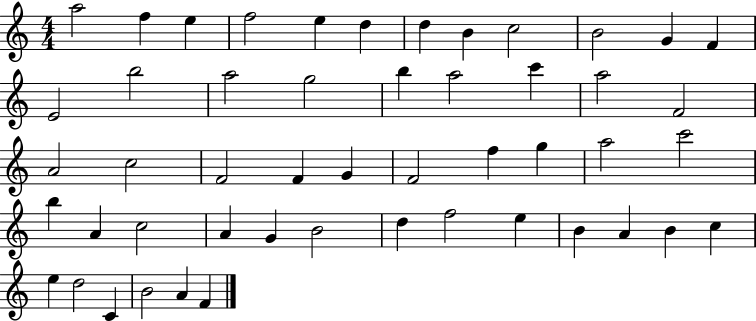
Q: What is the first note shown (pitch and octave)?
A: A5